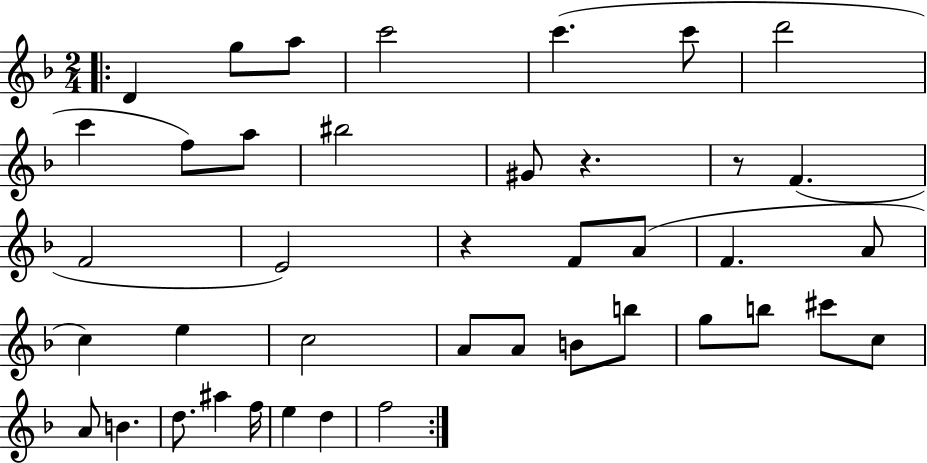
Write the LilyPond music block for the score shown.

{
  \clef treble
  \numericTimeSignature
  \time 2/4
  \key f \major
  \repeat volta 2 { \bar ".|:" d'4 g''8 a''8 | c'''2 | c'''4.( c'''8 | d'''2 | \break c'''4 f''8) a''8 | bis''2 | gis'8 r4. | r8 f'4.( | \break f'2 | e'2) | r4 f'8 a'8( | f'4. a'8 | \break c''4) e''4 | c''2 | a'8 a'8 b'8 b''8 | g''8 b''8 cis'''8 c''8 | \break a'8 b'4. | d''8. ais''4 f''16 | e''4 d''4 | f''2 | \break }
}